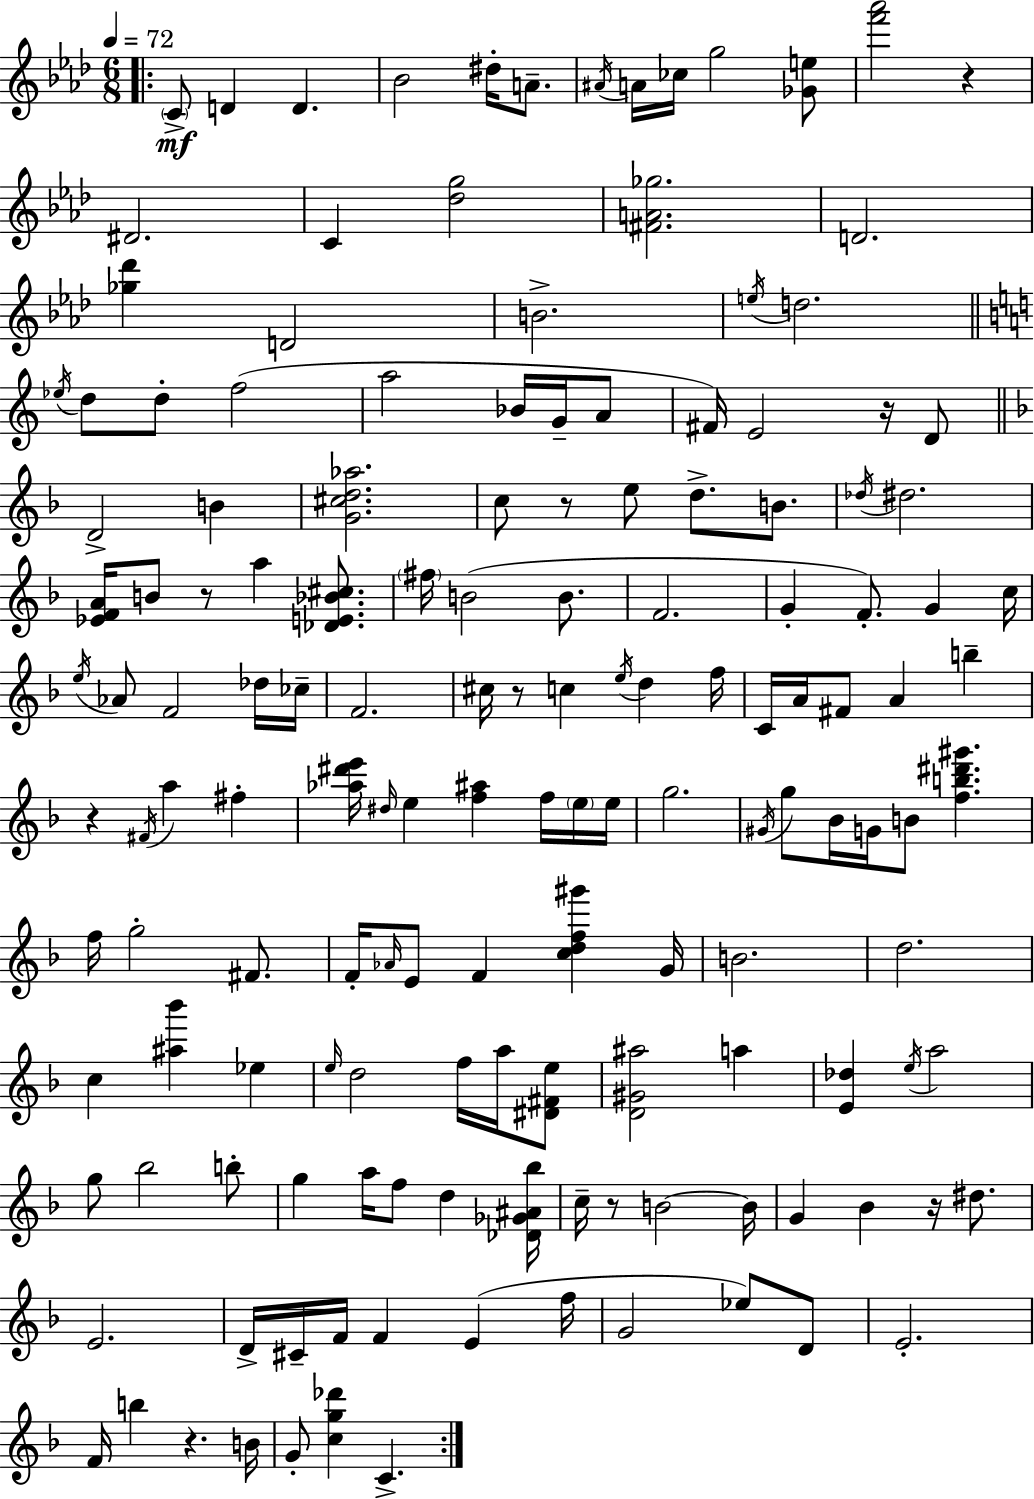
C4/e D4/q D4/q. Bb4/h D#5/s A4/e. {A#4/s} A4/s Cb5/s G5/h [Gb4,E5]/e [F6,Ab6]/h R/q D#4/h. C4/q [Db5,G5]/h [F#4,A4,Gb5]/h. D4/h. [Gb5,Db6]/q D4/h B4/h. {E5/s} D5/h. {Eb5/s} D5/e D5/e F5/h A5/h Bb4/s G4/s A4/e F#4/s E4/h R/s D4/e D4/h B4/q [G4,C#5,D5,Ab5]/h. C5/e R/e E5/e D5/e. B4/e. {Db5/s} D#5/h. [Eb4,F4,A4]/s B4/e R/e A5/q [Db4,E4,Bb4,C#5]/e. F#5/s B4/h B4/e. F4/h. G4/q F4/e. G4/q C5/s {E5/s} Ab4/e F4/h Db5/s Cb5/s F4/h. C#5/s R/e C5/q {E5/s} D5/q F5/s C4/s A4/s F#4/e A4/q B5/q R/q {F#4/s} A5/q F#5/q [Ab5,D#6,E6]/s {D#5/s} E5/q [F5,A#5]/q F5/s E5/s E5/s G5/h. {G#4/s} G5/e Bb4/s G4/s B4/e [F5,B5,D#6,G#6]/q. F5/s G5/h F#4/e. F4/s {Ab4/s} E4/e F4/q [C5,D5,F5,G#6]/q G4/s B4/h. D5/h. C5/q [A#5,Bb6]/q Eb5/q {E5/s} D5/h F5/s A5/s [D#4,F#4,E5]/e [D4,G#4,A#5]/h A5/q [E4,Db5]/q {E5/s} A5/h G5/e Bb5/h B5/e G5/q A5/s F5/e D5/q [Db4,Gb4,A#4,Bb5]/s C5/s R/e B4/h B4/s G4/q Bb4/q R/s D#5/e. E4/h. D4/s C#4/s F4/s F4/q E4/q F5/s G4/h Eb5/e D4/e E4/h. F4/s B5/q R/q. B4/s G4/e [C5,G5,Db6]/q C4/q.